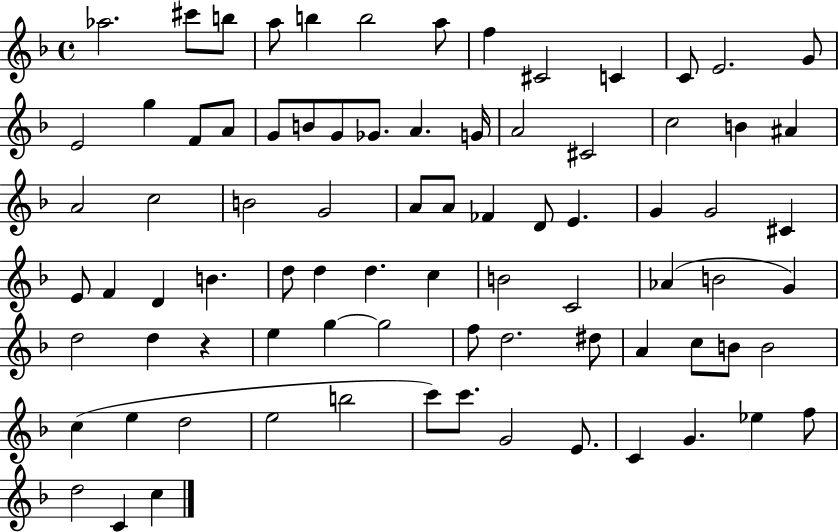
{
  \clef treble
  \time 4/4
  \defaultTimeSignature
  \key f \major
  aes''2. cis'''8 b''8 | a''8 b''4 b''2 a''8 | f''4 cis'2 c'4 | c'8 e'2. g'8 | \break e'2 g''4 f'8 a'8 | g'8 b'8 g'8 ges'8. a'4. g'16 | a'2 cis'2 | c''2 b'4 ais'4 | \break a'2 c''2 | b'2 g'2 | a'8 a'8 fes'4 d'8 e'4. | g'4 g'2 cis'4 | \break e'8 f'4 d'4 b'4. | d''8 d''4 d''4. c''4 | b'2 c'2 | aes'4( b'2 g'4) | \break d''2 d''4 r4 | e''4 g''4~ g''2 | f''8 d''2. dis''8 | a'4 c''8 b'8 b'2 | \break c''4( e''4 d''2 | e''2 b''2 | c'''8) c'''8. g'2 e'8. | c'4 g'4. ees''4 f''8 | \break d''2 c'4 c''4 | \bar "|."
}